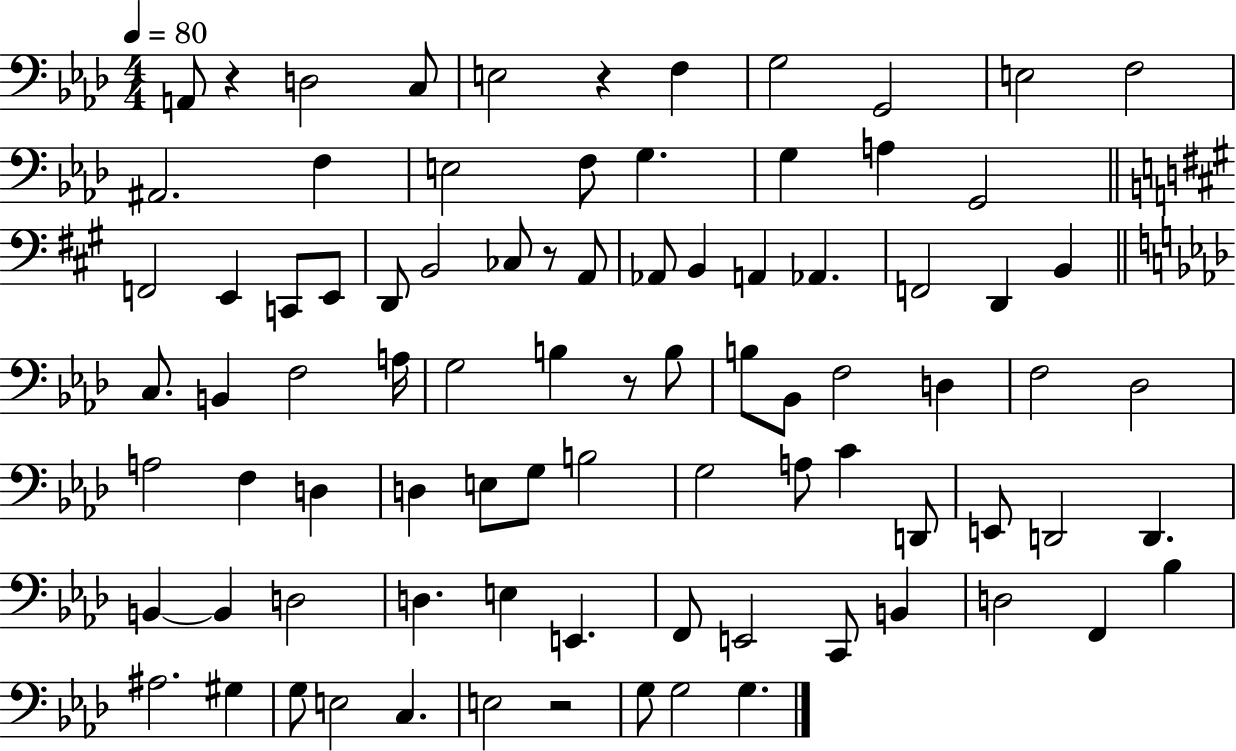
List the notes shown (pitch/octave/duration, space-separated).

A2/e R/q D3/h C3/e E3/h R/q F3/q G3/h G2/h E3/h F3/h A#2/h. F3/q E3/h F3/e G3/q. G3/q A3/q G2/h F2/h E2/q C2/e E2/e D2/e B2/h Cb3/e R/e A2/e Ab2/e B2/q A2/q Ab2/q. F2/h D2/q B2/q C3/e. B2/q F3/h A3/s G3/h B3/q R/e B3/e B3/e Bb2/e F3/h D3/q F3/h Db3/h A3/h F3/q D3/q D3/q E3/e G3/e B3/h G3/h A3/e C4/q D2/e E2/e D2/h D2/q. B2/q B2/q D3/h D3/q. E3/q E2/q. F2/e E2/h C2/e B2/q D3/h F2/q Bb3/q A#3/h. G#3/q G3/e E3/h C3/q. E3/h R/h G3/e G3/h G3/q.